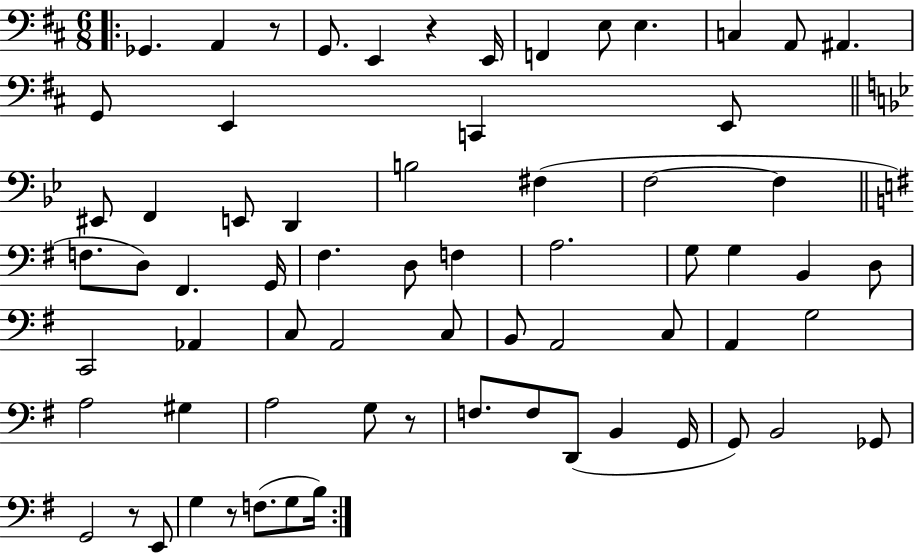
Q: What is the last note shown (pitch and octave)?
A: B3